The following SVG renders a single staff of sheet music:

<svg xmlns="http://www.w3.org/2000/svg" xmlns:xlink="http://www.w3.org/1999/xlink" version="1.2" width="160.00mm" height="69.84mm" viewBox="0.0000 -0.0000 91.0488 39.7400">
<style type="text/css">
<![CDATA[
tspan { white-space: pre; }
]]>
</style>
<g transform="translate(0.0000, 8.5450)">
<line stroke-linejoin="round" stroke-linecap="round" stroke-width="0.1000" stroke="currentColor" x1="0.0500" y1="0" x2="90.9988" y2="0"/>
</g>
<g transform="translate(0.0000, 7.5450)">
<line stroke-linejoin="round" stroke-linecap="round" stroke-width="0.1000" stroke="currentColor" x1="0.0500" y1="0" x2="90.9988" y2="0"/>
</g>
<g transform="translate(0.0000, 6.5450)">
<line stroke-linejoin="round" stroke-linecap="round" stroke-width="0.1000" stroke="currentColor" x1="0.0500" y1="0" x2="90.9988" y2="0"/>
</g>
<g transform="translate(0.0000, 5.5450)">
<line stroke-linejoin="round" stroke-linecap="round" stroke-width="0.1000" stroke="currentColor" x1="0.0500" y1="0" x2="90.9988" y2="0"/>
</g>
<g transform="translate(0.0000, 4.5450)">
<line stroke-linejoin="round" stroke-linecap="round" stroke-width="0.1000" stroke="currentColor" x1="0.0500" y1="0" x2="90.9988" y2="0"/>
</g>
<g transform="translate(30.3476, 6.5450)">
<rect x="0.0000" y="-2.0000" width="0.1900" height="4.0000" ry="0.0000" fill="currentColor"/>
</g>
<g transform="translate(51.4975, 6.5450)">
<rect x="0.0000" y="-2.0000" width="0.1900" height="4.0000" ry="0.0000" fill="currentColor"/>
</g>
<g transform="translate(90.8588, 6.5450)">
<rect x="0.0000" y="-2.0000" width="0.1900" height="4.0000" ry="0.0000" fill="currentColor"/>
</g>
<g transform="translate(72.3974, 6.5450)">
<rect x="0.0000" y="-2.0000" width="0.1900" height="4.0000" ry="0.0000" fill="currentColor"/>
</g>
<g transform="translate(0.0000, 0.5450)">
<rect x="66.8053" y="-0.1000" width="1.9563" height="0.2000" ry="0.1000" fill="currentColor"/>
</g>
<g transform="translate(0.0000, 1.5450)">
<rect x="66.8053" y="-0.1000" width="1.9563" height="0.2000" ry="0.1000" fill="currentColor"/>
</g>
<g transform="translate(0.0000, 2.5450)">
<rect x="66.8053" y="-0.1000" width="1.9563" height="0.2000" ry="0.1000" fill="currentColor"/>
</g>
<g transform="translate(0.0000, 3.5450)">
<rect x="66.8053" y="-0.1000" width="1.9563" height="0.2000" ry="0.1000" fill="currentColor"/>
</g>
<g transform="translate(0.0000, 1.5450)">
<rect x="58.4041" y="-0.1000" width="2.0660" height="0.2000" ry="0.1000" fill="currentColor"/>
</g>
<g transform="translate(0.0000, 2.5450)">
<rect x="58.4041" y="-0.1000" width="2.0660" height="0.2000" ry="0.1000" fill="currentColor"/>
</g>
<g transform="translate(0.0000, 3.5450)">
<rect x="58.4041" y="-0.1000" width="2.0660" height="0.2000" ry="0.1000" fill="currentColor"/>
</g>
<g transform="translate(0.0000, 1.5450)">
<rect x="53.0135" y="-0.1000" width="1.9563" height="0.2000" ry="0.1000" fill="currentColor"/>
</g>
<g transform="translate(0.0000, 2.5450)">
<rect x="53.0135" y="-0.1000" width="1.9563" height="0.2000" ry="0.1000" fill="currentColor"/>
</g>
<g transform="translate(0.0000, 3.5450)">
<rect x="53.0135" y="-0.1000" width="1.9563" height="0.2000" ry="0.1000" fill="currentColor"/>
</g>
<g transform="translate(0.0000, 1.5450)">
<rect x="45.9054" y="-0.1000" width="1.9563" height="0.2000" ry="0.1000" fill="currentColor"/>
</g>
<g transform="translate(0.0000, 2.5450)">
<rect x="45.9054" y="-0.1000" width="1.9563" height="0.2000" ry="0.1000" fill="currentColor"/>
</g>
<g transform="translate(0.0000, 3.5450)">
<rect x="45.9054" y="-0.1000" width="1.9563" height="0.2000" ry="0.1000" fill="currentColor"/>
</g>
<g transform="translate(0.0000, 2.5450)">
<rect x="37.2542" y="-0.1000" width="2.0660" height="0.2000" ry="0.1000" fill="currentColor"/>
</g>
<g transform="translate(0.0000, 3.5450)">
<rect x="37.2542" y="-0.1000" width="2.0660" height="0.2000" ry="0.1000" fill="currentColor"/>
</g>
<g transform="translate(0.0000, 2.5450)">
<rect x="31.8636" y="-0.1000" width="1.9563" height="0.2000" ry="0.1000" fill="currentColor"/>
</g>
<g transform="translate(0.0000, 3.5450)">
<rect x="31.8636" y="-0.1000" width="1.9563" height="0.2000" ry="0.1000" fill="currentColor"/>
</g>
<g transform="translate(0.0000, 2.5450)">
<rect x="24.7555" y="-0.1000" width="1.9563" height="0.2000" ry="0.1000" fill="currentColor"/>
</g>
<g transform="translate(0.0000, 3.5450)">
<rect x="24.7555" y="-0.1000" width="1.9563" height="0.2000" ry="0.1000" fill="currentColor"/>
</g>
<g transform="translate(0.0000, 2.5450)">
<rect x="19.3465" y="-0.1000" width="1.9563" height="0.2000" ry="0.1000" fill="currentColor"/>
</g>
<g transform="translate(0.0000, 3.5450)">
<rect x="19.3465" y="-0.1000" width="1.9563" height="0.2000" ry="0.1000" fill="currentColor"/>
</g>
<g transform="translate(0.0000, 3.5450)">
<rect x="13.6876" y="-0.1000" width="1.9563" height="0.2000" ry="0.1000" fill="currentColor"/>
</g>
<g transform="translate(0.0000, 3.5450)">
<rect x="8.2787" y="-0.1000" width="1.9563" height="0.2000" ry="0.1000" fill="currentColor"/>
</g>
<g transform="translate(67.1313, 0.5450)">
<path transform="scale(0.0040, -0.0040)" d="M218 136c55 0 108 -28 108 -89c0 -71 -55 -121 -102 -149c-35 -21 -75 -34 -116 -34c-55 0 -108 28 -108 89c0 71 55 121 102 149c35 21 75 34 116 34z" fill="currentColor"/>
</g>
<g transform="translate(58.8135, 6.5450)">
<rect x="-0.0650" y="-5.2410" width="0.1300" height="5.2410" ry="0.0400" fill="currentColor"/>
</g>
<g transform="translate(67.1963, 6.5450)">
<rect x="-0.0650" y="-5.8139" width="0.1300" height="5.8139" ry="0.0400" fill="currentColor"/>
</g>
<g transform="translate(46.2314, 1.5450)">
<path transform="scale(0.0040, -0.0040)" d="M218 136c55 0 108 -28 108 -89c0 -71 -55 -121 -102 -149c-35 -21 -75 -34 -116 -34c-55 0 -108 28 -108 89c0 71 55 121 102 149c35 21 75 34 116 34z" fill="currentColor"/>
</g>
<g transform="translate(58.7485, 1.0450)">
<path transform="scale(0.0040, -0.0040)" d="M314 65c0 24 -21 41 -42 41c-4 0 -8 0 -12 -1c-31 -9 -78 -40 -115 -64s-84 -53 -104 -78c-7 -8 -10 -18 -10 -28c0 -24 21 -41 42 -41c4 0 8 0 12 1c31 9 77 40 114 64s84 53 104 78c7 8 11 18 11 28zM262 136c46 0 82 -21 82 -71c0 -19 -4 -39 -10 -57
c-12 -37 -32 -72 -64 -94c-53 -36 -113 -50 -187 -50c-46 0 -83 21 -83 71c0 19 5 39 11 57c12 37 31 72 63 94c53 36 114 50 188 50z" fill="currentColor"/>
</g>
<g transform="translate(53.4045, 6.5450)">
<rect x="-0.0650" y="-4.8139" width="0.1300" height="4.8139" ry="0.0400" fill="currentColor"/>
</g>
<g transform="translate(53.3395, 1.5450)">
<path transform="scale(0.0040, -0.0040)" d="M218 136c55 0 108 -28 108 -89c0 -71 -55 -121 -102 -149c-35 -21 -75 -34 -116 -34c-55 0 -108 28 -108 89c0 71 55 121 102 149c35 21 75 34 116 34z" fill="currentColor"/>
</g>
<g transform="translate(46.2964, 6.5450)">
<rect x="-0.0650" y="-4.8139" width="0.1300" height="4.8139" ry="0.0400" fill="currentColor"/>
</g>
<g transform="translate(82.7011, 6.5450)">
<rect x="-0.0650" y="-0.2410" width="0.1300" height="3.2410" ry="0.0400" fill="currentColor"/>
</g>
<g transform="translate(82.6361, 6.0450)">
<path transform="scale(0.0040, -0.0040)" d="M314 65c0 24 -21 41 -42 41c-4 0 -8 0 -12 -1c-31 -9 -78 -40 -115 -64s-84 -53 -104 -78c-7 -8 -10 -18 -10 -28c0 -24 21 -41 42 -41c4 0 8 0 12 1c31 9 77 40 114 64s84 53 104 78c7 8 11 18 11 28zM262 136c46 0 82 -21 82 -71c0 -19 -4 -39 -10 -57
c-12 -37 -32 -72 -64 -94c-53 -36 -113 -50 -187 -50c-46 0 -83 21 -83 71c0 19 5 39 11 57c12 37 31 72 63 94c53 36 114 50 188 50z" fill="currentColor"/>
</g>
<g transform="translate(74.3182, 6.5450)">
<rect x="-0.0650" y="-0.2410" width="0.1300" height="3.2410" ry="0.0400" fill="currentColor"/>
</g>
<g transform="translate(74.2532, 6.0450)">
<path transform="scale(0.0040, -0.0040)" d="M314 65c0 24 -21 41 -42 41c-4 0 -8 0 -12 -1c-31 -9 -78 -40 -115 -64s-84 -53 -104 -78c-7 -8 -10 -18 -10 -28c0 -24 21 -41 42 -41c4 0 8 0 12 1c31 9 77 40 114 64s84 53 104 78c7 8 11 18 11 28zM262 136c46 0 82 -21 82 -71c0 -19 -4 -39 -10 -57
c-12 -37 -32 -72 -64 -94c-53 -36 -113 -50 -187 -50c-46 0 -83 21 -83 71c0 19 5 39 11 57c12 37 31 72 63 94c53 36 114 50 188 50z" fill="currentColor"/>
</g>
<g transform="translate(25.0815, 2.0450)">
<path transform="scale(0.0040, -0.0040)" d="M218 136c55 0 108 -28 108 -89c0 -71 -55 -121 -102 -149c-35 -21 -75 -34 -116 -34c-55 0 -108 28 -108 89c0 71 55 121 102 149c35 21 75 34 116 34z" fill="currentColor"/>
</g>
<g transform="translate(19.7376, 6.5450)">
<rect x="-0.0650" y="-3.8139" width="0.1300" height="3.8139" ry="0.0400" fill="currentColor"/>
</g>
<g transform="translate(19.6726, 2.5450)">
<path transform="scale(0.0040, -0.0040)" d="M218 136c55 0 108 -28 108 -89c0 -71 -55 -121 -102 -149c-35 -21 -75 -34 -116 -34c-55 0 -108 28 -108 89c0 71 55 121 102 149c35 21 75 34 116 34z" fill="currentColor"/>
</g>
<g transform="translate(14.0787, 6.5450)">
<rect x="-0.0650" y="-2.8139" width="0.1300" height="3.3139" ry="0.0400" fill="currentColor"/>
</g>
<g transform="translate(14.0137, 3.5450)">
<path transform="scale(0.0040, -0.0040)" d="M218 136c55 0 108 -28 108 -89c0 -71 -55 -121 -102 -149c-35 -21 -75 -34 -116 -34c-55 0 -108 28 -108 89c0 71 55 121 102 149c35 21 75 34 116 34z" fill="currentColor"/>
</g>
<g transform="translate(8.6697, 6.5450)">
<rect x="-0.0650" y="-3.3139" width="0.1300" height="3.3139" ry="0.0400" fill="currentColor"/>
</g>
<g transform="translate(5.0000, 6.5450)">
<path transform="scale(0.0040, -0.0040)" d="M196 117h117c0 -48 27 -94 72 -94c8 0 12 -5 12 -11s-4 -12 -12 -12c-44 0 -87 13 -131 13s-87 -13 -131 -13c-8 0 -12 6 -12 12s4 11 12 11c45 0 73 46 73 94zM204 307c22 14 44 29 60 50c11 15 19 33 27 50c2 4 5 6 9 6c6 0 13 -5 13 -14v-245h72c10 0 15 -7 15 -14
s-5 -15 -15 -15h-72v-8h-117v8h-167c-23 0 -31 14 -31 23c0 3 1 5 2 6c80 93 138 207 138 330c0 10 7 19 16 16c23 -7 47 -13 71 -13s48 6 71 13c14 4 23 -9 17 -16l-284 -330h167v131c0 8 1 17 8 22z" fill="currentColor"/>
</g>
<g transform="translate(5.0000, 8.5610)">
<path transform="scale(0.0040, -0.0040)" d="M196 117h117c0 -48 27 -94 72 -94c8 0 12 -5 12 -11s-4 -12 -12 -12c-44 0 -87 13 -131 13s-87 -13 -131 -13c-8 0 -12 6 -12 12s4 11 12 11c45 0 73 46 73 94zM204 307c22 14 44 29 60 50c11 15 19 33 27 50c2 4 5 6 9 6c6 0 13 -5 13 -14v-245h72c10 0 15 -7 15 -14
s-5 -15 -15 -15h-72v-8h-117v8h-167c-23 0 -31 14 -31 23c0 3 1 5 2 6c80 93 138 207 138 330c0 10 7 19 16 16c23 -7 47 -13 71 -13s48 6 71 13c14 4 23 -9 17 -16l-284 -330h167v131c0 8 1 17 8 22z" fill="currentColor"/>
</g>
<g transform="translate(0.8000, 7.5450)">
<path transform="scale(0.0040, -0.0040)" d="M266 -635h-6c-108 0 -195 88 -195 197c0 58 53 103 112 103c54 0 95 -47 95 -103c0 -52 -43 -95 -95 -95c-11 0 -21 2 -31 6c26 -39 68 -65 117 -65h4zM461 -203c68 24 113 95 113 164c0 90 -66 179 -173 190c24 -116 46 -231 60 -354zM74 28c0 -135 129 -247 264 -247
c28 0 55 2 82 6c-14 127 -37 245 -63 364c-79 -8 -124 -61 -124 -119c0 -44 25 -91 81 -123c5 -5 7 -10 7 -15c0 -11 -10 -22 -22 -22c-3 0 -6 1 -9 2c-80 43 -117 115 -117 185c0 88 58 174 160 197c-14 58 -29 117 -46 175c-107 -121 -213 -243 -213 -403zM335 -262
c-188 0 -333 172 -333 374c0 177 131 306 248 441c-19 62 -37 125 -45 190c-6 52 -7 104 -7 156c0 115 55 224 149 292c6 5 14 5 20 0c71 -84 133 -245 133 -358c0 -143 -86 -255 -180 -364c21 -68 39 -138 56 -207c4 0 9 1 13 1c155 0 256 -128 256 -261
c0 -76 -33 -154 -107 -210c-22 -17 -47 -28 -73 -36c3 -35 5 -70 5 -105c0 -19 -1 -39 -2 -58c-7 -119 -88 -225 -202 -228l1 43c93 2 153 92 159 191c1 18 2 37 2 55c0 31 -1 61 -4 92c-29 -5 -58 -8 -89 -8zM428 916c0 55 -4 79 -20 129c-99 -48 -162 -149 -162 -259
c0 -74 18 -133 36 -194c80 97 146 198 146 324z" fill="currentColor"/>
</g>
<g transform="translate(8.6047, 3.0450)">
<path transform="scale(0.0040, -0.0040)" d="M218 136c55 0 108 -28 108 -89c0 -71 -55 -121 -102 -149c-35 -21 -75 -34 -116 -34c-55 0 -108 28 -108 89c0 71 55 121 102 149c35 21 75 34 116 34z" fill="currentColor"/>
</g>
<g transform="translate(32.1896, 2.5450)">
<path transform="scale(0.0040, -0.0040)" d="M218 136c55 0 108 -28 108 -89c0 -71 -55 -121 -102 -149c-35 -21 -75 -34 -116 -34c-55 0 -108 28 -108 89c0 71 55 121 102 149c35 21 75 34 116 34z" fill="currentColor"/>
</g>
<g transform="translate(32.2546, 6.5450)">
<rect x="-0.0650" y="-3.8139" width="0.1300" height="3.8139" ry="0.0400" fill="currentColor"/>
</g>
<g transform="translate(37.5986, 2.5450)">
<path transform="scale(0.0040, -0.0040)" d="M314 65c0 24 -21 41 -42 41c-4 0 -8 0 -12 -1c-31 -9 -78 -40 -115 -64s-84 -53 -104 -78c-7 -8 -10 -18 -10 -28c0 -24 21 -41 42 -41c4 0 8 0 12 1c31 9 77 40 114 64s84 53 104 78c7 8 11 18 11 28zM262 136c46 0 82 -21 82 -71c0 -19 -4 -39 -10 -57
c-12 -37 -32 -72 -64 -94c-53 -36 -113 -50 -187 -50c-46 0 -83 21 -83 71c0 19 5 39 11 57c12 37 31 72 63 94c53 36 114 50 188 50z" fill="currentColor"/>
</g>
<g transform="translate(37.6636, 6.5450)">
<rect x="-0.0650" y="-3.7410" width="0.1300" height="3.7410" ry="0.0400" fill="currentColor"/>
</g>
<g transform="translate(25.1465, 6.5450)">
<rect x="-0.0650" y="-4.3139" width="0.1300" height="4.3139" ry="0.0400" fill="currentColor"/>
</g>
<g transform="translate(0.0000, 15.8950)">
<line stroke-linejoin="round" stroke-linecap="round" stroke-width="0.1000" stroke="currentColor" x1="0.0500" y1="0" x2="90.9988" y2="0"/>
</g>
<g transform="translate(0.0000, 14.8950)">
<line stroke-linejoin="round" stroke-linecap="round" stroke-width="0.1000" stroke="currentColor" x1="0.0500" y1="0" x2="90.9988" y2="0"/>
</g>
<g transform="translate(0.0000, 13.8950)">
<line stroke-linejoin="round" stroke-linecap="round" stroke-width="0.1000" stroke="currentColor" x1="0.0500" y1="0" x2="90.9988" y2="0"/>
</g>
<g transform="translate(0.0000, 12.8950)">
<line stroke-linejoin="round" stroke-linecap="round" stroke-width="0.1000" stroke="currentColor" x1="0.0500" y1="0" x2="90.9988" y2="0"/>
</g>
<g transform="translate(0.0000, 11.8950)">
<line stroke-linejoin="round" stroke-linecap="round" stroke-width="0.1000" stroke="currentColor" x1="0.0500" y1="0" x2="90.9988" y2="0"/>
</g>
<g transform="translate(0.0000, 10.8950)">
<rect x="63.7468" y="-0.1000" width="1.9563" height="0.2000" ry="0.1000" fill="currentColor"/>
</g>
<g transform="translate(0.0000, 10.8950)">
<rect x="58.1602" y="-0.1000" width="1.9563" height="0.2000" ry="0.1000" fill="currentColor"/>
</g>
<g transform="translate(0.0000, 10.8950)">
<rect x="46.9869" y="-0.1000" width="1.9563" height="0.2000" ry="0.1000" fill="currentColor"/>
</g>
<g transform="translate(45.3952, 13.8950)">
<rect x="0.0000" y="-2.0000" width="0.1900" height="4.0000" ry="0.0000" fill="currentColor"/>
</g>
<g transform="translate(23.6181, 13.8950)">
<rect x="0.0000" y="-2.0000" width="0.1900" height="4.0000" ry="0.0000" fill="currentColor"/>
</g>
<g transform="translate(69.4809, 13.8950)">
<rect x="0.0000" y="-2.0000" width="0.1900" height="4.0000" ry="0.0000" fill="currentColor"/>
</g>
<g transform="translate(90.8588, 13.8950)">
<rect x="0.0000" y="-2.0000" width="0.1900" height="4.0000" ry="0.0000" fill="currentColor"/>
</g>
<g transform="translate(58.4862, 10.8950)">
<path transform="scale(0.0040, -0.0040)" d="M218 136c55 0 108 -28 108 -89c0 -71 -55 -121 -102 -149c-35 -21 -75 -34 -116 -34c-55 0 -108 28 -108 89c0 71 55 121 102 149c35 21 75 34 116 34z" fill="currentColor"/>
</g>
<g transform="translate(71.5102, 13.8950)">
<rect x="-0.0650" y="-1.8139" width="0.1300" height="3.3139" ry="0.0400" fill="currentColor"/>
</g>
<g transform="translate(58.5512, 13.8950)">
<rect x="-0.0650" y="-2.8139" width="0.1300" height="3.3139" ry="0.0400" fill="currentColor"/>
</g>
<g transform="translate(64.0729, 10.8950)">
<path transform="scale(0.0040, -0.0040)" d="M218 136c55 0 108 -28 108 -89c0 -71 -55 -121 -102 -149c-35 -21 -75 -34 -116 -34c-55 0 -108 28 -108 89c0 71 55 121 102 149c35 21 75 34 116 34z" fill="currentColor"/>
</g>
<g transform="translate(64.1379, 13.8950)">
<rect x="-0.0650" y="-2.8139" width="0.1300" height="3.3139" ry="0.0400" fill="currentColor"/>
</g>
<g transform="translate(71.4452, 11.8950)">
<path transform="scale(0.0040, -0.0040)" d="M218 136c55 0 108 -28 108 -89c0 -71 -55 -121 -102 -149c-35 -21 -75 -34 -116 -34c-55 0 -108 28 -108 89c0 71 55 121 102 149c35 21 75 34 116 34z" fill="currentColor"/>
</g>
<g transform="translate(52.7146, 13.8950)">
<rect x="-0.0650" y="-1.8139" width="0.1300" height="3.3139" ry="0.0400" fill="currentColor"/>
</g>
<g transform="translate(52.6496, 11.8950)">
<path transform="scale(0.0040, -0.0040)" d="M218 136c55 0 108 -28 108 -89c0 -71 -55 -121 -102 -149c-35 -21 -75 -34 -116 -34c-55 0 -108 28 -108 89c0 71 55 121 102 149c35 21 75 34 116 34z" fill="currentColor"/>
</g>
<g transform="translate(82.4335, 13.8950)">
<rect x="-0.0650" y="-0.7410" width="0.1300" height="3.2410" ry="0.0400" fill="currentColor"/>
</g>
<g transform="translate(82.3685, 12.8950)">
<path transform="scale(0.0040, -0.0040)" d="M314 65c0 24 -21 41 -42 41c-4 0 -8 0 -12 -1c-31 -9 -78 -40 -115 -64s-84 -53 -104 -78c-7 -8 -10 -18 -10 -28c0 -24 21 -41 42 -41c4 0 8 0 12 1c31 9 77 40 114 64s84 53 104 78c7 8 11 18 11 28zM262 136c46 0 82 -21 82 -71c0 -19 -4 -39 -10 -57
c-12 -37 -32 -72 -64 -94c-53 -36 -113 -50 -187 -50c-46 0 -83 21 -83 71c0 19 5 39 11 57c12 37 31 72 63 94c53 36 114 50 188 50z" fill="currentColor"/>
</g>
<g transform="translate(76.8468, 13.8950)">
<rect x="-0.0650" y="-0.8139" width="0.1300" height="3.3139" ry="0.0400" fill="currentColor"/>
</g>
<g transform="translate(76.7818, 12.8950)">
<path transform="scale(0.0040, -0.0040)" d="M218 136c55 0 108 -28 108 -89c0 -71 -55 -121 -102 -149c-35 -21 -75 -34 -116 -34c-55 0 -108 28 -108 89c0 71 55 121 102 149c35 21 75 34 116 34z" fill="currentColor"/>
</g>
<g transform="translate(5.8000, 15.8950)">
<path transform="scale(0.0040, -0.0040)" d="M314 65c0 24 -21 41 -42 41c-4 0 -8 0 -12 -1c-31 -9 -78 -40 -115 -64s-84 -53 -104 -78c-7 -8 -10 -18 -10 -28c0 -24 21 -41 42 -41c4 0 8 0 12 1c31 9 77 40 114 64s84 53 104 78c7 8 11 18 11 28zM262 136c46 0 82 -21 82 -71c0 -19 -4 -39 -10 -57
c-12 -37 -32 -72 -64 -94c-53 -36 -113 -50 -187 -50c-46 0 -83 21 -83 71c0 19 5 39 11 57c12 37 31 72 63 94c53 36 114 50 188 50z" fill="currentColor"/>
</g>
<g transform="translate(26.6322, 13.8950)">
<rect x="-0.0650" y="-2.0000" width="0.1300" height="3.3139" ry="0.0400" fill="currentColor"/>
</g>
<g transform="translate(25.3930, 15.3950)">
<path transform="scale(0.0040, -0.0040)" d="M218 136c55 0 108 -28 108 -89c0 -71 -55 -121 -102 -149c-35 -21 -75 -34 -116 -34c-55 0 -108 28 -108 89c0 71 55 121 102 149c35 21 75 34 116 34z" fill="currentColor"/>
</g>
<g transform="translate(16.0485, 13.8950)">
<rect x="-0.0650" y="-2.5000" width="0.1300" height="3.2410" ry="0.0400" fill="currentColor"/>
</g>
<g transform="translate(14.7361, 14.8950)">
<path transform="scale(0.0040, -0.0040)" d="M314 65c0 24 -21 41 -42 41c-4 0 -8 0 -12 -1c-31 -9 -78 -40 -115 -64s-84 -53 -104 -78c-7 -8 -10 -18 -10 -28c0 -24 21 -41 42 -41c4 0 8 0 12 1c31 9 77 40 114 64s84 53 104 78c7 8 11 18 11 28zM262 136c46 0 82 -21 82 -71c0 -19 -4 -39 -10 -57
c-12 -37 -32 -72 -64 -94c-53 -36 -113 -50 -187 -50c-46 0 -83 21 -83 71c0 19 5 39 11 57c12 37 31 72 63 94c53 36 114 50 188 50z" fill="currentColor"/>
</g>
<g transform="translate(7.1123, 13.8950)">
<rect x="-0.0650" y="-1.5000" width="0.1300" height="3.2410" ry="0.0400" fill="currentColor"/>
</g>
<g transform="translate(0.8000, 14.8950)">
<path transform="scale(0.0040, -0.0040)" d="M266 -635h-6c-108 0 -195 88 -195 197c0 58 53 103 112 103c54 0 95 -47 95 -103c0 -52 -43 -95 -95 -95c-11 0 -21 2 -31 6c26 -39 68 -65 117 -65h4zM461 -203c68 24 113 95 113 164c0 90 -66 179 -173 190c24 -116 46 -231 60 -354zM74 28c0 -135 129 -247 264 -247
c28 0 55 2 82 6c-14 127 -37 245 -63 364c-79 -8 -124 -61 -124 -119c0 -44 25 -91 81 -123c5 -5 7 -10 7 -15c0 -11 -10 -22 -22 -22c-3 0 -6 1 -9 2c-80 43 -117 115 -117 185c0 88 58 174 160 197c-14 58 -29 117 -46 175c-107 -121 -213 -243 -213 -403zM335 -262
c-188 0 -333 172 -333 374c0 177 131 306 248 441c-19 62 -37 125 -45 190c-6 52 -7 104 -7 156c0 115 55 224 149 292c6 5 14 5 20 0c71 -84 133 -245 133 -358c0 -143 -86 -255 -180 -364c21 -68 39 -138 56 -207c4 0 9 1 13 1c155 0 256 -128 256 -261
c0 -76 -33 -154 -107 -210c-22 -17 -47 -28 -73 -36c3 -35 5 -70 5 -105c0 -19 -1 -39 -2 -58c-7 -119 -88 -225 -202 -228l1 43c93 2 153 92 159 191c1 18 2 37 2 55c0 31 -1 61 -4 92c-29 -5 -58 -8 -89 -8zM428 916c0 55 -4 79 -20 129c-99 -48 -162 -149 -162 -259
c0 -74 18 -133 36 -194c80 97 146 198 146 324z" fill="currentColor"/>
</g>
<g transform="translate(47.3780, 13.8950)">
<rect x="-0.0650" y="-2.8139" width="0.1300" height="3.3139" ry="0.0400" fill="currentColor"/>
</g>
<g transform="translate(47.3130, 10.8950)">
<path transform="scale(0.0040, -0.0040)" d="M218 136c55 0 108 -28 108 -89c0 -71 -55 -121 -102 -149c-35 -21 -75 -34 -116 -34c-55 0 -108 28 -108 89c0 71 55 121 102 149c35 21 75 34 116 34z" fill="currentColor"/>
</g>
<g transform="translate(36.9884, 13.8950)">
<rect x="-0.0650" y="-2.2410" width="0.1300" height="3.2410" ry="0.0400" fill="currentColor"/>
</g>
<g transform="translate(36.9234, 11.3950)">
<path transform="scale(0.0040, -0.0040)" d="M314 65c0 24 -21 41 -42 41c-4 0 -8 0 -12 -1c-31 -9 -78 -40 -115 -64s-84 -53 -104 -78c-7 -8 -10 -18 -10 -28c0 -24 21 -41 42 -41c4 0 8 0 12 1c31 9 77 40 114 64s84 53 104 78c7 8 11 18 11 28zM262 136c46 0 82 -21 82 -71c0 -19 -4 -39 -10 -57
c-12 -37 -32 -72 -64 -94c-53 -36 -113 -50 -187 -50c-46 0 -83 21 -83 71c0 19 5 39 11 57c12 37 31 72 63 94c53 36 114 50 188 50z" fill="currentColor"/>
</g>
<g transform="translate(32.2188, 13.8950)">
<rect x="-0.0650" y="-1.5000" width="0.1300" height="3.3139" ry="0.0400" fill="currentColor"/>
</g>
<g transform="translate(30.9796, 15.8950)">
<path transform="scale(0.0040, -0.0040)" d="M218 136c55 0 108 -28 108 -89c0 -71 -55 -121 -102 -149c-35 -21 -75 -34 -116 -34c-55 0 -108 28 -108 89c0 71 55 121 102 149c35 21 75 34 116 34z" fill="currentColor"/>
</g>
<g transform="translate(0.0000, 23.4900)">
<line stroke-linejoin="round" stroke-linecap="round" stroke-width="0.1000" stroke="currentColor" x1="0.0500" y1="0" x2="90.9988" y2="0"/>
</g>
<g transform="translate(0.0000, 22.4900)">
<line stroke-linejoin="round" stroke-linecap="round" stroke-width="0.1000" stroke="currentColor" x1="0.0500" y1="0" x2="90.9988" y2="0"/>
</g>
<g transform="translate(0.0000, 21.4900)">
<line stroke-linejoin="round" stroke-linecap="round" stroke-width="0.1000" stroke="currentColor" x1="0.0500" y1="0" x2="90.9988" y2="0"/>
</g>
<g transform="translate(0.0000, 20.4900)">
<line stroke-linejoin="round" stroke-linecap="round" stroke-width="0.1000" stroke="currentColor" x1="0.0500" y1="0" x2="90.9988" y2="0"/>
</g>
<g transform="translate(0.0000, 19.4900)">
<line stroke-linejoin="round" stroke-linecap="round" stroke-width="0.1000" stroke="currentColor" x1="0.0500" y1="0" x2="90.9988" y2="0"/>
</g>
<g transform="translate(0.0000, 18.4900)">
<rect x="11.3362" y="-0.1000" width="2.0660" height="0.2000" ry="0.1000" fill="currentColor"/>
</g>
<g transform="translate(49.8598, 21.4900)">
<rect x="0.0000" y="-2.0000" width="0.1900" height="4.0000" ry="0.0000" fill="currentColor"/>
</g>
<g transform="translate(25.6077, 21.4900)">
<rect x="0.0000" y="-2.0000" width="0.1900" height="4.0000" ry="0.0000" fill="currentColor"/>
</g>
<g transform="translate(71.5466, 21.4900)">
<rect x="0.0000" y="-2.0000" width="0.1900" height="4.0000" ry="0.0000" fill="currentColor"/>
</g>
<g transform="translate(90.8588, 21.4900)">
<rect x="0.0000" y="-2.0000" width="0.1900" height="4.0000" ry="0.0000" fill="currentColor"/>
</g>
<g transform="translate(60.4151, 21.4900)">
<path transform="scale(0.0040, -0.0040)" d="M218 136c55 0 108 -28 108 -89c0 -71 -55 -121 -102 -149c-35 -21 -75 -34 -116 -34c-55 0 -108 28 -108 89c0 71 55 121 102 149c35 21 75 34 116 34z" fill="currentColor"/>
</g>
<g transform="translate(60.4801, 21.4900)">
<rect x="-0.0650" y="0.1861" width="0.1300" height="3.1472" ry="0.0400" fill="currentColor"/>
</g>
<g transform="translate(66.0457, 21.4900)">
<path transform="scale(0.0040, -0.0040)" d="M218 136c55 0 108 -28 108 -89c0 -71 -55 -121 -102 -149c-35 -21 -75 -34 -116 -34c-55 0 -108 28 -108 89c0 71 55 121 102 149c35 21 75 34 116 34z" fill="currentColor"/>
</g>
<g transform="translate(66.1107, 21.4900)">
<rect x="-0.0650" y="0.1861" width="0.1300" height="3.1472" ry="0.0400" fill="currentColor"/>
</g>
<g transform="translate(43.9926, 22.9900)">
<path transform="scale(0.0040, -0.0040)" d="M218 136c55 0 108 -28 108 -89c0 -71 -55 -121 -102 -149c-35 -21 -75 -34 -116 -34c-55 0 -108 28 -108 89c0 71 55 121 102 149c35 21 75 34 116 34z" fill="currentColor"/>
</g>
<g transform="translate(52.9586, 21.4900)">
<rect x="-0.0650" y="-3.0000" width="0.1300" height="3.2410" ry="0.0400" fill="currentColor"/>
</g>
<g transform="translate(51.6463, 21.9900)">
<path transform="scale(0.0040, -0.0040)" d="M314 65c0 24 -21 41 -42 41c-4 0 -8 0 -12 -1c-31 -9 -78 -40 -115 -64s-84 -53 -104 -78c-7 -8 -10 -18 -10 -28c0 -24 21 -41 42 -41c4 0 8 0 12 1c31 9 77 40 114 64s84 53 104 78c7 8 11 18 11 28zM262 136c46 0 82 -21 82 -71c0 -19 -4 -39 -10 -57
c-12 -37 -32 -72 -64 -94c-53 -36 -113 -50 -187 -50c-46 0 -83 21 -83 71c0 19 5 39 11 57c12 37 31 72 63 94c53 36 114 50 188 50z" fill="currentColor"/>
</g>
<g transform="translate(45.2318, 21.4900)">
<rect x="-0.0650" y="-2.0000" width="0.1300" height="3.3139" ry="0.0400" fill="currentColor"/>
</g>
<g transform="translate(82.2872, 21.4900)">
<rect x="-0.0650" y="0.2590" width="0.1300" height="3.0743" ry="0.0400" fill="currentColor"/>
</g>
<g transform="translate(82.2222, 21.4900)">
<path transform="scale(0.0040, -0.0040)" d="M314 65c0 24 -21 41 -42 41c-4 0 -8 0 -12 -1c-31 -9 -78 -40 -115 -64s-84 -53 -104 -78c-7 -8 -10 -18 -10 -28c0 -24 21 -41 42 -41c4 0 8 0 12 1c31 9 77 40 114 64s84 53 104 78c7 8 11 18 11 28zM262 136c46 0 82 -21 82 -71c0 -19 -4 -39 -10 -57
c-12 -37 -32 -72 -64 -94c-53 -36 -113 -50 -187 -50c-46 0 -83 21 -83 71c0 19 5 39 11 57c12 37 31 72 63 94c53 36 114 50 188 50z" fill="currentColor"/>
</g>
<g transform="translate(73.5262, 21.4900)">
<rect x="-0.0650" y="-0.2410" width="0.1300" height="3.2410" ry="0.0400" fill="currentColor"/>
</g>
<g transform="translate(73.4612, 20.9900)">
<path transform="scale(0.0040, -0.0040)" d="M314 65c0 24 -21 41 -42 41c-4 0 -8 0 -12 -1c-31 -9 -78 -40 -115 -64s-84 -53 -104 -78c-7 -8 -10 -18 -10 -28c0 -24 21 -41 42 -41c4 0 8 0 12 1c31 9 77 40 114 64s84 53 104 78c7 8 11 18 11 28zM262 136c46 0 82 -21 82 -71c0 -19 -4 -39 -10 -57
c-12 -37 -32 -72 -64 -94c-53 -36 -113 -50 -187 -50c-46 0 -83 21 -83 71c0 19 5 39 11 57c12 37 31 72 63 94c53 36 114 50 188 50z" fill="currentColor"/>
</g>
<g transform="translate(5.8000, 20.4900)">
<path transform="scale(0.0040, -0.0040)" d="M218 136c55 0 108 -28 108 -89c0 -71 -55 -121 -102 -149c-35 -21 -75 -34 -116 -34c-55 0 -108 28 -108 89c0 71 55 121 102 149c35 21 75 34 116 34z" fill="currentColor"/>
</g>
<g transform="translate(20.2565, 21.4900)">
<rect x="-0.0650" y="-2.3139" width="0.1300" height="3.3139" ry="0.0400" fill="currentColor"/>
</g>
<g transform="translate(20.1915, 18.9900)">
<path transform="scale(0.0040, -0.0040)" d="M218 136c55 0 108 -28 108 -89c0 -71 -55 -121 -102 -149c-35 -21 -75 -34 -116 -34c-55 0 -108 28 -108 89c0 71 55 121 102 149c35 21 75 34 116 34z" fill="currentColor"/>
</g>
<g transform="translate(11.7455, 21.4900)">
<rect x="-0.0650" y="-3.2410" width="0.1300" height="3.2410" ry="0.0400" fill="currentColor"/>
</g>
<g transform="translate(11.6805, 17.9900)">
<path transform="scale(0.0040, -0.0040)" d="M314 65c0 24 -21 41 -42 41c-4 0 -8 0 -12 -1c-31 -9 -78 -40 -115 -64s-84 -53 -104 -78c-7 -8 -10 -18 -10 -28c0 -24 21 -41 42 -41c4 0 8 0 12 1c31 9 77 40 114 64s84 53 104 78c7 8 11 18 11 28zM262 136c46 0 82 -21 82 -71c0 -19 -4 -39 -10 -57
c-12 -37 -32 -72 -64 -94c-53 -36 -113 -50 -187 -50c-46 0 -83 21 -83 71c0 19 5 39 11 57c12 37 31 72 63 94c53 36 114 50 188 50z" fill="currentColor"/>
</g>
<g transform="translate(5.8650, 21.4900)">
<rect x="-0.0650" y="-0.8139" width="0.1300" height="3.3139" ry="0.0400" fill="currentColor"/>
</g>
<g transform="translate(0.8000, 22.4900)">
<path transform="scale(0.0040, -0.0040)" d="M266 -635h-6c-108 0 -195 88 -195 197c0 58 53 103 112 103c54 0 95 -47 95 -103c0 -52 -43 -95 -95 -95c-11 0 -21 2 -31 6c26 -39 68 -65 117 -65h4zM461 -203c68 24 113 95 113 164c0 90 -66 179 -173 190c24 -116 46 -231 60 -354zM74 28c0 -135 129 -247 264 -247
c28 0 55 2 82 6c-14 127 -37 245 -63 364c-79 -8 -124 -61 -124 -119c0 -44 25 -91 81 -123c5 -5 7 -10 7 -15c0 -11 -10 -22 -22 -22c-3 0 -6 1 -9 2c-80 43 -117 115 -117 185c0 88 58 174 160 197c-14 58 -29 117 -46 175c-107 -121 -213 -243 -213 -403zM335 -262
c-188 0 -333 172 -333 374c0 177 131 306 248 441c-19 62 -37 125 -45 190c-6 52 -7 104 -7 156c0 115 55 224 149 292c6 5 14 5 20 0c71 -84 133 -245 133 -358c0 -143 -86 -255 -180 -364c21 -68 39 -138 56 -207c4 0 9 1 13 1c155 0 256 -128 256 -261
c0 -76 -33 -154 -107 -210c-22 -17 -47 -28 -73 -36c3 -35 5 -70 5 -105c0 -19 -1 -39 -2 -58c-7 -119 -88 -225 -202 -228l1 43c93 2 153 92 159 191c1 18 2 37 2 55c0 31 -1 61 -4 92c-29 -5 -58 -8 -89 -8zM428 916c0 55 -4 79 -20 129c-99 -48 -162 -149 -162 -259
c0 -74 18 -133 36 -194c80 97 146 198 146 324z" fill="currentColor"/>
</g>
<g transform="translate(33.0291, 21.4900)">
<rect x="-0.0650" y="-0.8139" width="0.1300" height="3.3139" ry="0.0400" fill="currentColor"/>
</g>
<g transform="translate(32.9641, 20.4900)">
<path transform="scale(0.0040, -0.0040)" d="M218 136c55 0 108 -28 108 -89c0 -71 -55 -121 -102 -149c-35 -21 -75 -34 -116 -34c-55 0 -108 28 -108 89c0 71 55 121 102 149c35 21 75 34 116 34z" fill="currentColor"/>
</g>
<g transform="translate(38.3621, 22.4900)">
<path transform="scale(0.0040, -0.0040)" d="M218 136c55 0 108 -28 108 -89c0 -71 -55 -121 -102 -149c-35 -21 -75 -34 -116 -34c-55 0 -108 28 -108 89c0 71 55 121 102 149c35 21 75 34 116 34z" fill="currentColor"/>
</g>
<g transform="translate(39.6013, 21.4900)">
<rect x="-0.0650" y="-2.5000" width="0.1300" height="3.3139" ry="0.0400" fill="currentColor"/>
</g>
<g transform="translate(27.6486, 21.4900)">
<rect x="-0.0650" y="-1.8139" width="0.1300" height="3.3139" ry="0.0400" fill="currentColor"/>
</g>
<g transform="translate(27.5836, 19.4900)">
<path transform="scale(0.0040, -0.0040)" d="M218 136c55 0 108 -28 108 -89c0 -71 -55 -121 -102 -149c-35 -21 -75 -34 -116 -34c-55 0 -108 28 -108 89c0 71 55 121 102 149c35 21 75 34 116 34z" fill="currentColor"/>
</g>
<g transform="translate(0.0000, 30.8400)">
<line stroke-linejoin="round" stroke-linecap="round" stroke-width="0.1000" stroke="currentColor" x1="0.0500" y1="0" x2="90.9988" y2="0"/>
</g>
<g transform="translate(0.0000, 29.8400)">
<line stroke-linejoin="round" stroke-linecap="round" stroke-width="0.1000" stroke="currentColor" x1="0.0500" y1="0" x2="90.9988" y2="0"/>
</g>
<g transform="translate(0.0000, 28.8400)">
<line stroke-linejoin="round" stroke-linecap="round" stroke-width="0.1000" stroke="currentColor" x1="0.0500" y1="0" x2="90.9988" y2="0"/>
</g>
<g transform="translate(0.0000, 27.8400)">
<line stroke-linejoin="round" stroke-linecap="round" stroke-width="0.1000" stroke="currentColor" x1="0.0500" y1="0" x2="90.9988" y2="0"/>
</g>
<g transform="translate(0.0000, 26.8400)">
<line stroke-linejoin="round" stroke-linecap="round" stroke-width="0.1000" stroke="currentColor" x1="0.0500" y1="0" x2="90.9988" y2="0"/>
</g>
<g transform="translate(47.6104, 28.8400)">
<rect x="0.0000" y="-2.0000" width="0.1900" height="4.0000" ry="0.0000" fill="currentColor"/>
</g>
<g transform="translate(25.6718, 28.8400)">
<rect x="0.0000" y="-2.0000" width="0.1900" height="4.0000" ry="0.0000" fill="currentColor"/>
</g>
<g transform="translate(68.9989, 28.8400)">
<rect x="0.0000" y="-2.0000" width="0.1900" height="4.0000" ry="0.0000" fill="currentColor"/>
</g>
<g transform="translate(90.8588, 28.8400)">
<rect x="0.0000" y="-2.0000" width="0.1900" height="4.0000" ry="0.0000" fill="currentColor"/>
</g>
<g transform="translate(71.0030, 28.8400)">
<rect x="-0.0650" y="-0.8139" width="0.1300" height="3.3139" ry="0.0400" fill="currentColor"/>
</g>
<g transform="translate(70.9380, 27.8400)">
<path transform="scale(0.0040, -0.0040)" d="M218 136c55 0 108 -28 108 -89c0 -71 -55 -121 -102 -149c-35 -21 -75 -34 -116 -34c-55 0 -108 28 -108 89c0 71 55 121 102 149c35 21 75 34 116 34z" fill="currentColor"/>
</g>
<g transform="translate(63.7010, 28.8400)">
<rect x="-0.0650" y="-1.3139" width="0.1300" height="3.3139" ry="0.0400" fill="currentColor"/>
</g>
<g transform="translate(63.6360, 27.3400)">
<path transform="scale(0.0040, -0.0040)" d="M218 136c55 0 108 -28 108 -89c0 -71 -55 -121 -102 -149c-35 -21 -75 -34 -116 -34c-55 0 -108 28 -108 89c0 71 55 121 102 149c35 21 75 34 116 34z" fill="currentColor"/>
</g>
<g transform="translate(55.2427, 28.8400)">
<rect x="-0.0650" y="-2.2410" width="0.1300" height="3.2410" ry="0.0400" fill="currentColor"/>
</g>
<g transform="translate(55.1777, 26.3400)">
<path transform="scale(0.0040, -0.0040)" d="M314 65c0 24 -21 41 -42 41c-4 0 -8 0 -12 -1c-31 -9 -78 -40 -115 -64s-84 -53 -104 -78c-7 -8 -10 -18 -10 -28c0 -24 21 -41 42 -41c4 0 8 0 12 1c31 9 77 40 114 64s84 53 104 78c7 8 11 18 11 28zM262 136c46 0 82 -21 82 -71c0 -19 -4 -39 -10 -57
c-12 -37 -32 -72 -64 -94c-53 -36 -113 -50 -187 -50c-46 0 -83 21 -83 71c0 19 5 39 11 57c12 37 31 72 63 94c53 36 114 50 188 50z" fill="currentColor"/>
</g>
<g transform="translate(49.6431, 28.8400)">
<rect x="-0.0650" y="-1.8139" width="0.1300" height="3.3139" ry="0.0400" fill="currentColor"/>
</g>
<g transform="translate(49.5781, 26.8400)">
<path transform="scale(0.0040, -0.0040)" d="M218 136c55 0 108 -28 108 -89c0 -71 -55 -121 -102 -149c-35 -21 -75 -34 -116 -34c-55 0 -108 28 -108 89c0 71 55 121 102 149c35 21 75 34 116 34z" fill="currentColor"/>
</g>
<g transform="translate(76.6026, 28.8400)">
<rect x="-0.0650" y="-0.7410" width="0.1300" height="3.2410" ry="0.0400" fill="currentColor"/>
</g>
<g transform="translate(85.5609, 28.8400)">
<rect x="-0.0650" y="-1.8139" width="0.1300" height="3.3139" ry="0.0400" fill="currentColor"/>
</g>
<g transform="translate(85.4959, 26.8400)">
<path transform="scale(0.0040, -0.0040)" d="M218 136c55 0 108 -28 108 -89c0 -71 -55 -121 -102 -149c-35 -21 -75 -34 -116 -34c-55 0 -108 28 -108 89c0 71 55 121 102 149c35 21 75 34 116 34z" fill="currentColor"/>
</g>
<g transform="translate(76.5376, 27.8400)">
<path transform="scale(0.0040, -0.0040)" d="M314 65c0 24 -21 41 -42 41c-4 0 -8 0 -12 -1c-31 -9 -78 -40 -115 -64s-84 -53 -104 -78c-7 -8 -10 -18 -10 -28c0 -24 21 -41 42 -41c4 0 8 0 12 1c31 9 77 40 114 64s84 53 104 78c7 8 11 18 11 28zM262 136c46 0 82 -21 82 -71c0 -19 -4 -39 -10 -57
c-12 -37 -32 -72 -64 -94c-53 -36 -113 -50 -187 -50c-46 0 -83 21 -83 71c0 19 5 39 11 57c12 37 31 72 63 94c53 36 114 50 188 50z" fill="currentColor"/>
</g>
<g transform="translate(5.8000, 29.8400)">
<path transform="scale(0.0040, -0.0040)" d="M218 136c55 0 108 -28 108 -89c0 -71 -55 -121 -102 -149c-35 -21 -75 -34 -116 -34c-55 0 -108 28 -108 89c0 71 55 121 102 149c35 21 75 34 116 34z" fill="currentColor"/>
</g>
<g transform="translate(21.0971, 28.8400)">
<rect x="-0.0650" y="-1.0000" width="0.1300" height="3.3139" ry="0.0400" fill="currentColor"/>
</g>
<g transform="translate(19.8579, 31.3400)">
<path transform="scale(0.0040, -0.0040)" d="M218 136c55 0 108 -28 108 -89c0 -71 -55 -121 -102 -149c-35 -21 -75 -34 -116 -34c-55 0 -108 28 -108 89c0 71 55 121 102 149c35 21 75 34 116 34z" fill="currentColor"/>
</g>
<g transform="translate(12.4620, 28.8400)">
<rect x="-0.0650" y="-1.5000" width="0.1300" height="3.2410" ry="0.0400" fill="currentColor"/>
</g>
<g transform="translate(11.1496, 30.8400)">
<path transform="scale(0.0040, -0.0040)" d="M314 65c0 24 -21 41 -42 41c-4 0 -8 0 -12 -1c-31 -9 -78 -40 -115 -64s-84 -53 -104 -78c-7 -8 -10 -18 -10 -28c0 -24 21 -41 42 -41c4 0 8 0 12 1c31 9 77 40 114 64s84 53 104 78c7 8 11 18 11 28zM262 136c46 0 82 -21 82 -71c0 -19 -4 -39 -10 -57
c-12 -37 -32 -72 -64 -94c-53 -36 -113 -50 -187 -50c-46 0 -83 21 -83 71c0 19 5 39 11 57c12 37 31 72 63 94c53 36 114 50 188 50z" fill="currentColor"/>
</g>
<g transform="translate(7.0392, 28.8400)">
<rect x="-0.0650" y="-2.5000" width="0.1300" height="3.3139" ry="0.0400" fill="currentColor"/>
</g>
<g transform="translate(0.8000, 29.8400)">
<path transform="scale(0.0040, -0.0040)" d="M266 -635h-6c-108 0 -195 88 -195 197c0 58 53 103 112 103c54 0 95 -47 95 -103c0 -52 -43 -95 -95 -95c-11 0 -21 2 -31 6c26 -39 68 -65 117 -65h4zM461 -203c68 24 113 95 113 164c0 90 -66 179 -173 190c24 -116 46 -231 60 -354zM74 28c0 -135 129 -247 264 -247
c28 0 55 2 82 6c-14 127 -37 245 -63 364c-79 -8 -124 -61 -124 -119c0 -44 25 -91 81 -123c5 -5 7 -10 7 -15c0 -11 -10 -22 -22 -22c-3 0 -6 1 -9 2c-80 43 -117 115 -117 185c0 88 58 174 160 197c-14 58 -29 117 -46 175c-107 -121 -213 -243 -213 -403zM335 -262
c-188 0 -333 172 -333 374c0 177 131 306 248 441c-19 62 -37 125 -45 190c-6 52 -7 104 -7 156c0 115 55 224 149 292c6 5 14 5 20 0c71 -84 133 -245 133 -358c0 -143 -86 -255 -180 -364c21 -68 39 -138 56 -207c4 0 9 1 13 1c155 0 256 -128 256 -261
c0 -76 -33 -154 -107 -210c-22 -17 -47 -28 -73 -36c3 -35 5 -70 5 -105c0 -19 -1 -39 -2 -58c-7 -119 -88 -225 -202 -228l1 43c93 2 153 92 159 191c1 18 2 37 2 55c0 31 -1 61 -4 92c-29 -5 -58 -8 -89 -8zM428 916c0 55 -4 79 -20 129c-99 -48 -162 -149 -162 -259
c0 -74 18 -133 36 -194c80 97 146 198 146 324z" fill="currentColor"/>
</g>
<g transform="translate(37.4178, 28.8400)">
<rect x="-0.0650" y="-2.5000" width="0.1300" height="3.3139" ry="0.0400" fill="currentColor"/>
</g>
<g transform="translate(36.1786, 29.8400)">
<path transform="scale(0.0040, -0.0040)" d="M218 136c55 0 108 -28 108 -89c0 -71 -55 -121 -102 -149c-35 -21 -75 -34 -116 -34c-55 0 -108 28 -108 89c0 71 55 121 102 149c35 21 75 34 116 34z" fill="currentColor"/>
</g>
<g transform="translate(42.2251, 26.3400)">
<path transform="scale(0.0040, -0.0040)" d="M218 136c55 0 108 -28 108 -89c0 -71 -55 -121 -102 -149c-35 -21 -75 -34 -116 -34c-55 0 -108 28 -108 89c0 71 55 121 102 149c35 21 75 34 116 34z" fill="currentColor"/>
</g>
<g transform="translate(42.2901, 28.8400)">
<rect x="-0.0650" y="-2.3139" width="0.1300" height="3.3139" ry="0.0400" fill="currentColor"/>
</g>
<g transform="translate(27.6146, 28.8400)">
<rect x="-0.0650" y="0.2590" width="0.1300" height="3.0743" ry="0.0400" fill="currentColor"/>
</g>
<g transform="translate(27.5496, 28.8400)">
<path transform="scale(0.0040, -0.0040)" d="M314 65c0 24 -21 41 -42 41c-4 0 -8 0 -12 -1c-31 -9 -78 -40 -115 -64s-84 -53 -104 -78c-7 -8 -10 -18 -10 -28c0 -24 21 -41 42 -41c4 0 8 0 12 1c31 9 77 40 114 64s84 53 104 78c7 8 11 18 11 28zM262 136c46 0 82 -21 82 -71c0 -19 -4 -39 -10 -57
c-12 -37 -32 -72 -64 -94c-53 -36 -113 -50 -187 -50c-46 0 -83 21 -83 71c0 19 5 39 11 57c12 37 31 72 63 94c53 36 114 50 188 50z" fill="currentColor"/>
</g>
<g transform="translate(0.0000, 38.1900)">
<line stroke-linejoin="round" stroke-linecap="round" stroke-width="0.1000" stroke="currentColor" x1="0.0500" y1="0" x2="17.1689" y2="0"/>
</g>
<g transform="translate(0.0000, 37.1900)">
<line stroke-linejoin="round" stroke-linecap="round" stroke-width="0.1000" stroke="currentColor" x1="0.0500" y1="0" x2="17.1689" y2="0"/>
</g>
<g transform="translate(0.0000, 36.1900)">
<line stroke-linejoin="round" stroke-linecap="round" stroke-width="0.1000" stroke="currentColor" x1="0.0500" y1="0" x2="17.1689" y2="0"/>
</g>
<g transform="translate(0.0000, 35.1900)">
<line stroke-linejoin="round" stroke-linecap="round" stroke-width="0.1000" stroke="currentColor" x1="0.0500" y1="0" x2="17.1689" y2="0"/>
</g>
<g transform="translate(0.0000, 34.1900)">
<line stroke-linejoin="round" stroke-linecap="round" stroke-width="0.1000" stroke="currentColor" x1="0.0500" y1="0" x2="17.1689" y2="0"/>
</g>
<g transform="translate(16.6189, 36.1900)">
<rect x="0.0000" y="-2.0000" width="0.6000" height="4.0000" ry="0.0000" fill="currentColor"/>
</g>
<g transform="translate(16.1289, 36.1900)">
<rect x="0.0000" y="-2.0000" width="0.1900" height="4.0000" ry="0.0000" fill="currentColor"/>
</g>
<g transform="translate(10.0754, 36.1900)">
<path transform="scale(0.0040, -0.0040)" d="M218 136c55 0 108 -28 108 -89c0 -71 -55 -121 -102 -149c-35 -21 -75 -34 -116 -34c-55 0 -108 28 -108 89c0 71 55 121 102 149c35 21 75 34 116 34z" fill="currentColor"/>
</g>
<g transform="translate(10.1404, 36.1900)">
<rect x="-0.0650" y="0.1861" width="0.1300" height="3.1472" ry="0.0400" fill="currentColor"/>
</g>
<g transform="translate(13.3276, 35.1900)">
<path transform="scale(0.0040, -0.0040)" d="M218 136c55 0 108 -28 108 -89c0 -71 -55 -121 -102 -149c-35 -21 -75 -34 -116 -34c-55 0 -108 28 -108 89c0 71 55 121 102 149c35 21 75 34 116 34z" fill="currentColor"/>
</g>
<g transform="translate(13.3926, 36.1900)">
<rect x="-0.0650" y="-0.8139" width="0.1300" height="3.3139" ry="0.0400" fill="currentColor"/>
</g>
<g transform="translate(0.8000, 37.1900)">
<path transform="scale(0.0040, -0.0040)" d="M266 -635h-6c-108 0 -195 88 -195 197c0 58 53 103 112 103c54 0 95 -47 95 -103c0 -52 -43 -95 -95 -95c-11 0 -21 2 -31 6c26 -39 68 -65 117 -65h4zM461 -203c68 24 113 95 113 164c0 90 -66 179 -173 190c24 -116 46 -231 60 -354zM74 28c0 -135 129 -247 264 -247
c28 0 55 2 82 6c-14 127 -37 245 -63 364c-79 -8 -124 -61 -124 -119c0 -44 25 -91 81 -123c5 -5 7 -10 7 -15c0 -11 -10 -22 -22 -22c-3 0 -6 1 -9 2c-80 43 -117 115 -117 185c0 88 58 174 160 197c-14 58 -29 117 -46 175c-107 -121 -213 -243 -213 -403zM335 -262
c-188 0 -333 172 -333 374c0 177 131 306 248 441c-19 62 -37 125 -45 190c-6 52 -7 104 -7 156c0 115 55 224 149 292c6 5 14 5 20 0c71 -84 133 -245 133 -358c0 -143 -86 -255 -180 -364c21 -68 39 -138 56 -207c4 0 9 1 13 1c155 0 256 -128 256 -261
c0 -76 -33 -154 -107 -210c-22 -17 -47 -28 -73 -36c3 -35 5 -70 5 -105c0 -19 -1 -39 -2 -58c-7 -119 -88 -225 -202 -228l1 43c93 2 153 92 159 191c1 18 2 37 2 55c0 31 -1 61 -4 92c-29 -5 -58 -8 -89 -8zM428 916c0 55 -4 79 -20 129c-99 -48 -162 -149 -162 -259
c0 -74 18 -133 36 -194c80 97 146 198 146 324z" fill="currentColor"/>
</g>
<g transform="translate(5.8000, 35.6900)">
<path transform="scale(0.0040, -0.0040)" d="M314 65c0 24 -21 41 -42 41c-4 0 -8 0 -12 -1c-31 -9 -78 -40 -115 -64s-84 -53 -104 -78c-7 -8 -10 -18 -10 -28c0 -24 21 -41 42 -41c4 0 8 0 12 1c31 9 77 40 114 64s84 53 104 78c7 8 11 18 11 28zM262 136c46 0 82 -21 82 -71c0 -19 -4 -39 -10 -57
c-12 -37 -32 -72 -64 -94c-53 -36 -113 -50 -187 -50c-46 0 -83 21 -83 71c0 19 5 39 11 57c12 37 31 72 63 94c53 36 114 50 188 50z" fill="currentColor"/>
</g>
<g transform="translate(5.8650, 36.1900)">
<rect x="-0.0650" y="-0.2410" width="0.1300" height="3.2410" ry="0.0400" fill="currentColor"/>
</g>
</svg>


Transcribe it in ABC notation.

X:1
T:
M:4/4
L:1/8
K:C
b2 a2 c'2 d'2 | c'2 c'4 e'2 | e'2 f'4 g'2 | c4 c4 |
E4 G4 | F2 E2 g4 | a2 f2 a2 a2 | f2 d2 d4 |
d2 b4 g2 | f2 d2 G2 F2 | A4 B2 B2 | c4 B4 |
G2 E4 D2 | B4 G2 g2 | f2 g4 e2 | d2 d4 f2 |
c4 B2 d2 |]